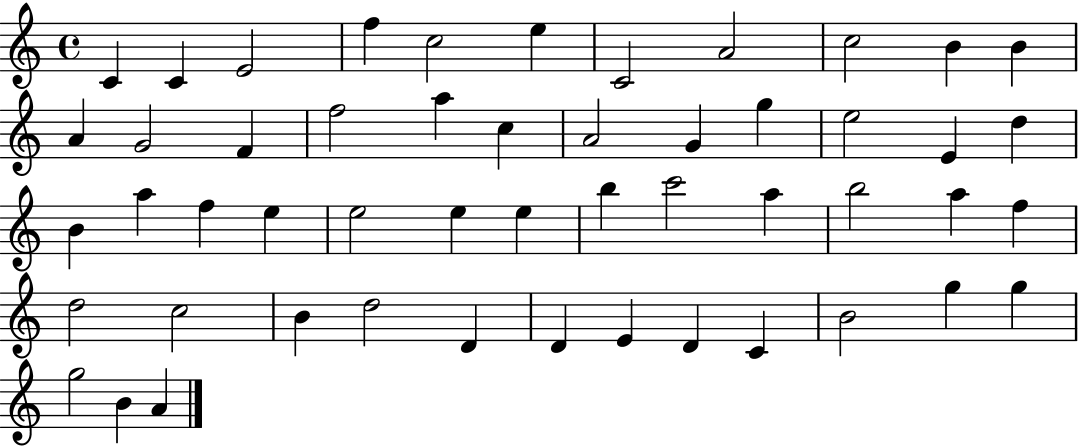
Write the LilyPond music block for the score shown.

{
  \clef treble
  \time 4/4
  \defaultTimeSignature
  \key c \major
  c'4 c'4 e'2 | f''4 c''2 e''4 | c'2 a'2 | c''2 b'4 b'4 | \break a'4 g'2 f'4 | f''2 a''4 c''4 | a'2 g'4 g''4 | e''2 e'4 d''4 | \break b'4 a''4 f''4 e''4 | e''2 e''4 e''4 | b''4 c'''2 a''4 | b''2 a''4 f''4 | \break d''2 c''2 | b'4 d''2 d'4 | d'4 e'4 d'4 c'4 | b'2 g''4 g''4 | \break g''2 b'4 a'4 | \bar "|."
}